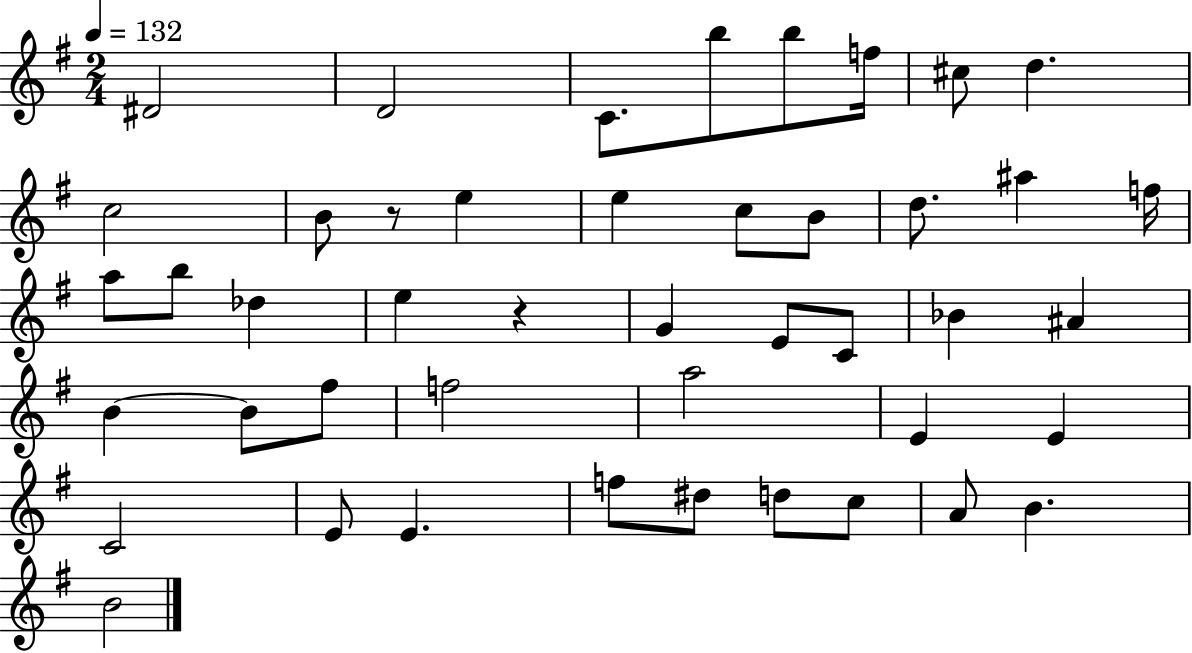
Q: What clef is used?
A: treble